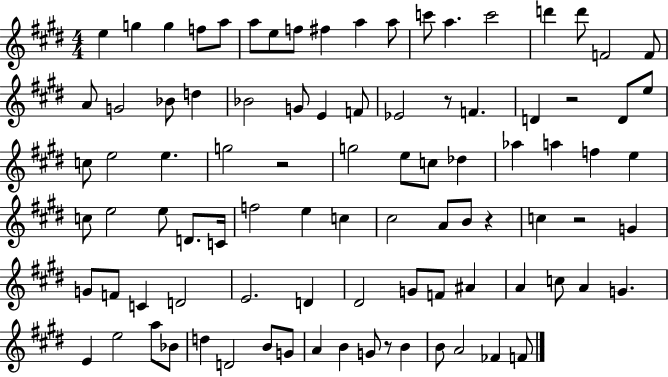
E5/q G5/q G5/q F5/e A5/e A5/e E5/e F5/e F#5/q A5/q A5/e C6/e A5/q. C6/h D6/q D6/e F4/h F4/e A4/e G4/h Bb4/e D5/q Bb4/h G4/e E4/q F4/e Eb4/h R/e F4/q. D4/q R/h D4/e E5/e C5/e E5/h E5/q. G5/h R/h G5/h E5/e C5/e Db5/q Ab5/q A5/q F5/q E5/q C5/e E5/h E5/e D4/e. C4/s F5/h E5/q C5/q C#5/h A4/e B4/e R/q C5/q R/h G4/q G4/e F4/e C4/q D4/h E4/h. D4/q D#4/h G4/e F4/e A#4/q A4/q C5/e A4/q G4/q. E4/q E5/h A5/e Bb4/e D5/q D4/h B4/e G4/e A4/q B4/q G4/e R/e B4/q B4/e A4/h Fb4/q F4/e